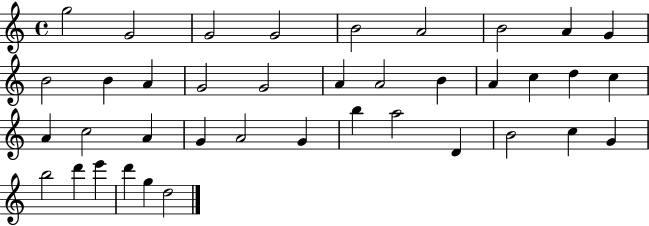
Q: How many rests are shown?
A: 0